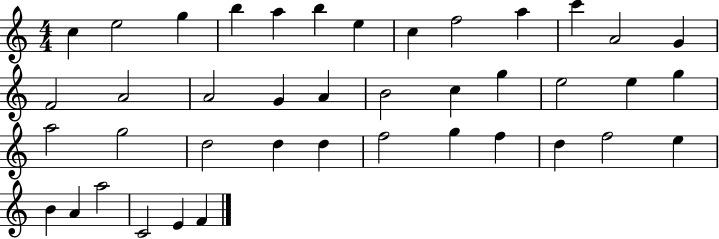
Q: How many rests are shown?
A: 0